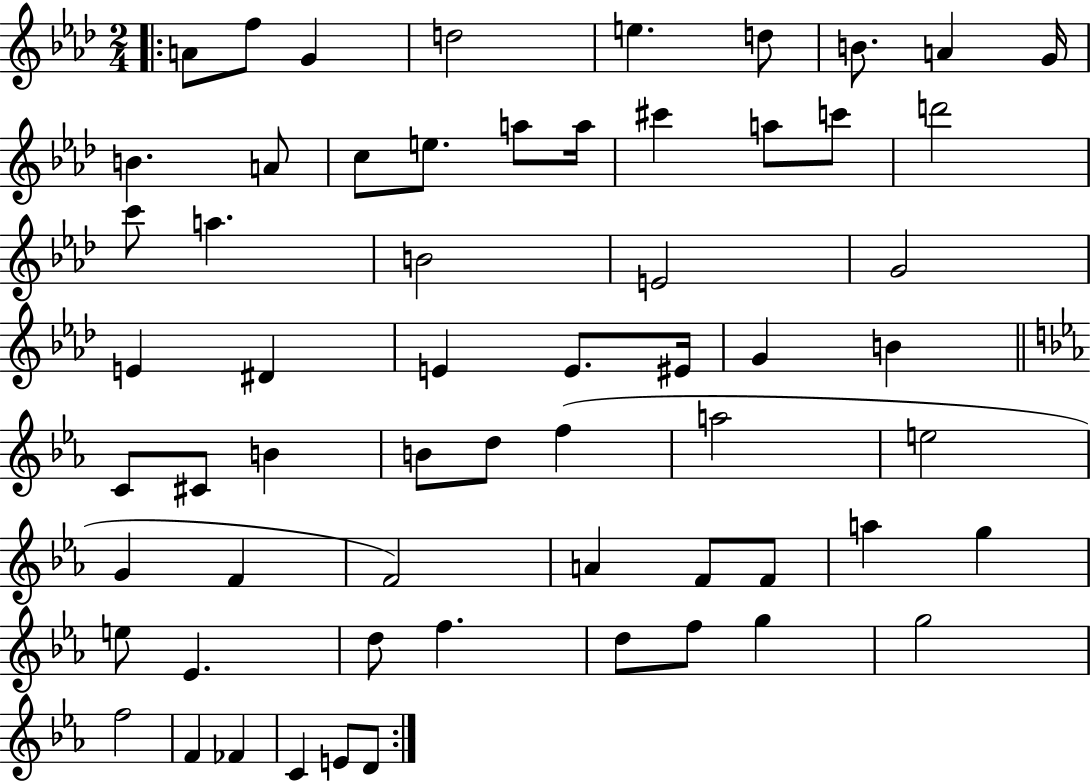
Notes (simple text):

A4/e F5/e G4/q D5/h E5/q. D5/e B4/e. A4/q G4/s B4/q. A4/e C5/e E5/e. A5/e A5/s C#6/q A5/e C6/e D6/h C6/e A5/q. B4/h E4/h G4/h E4/q D#4/q E4/q E4/e. E#4/s G4/q B4/q C4/e C#4/e B4/q B4/e D5/e F5/q A5/h E5/h G4/q F4/q F4/h A4/q F4/e F4/e A5/q G5/q E5/e Eb4/q. D5/e F5/q. D5/e F5/e G5/q G5/h F5/h F4/q Fb4/q C4/q E4/e D4/e